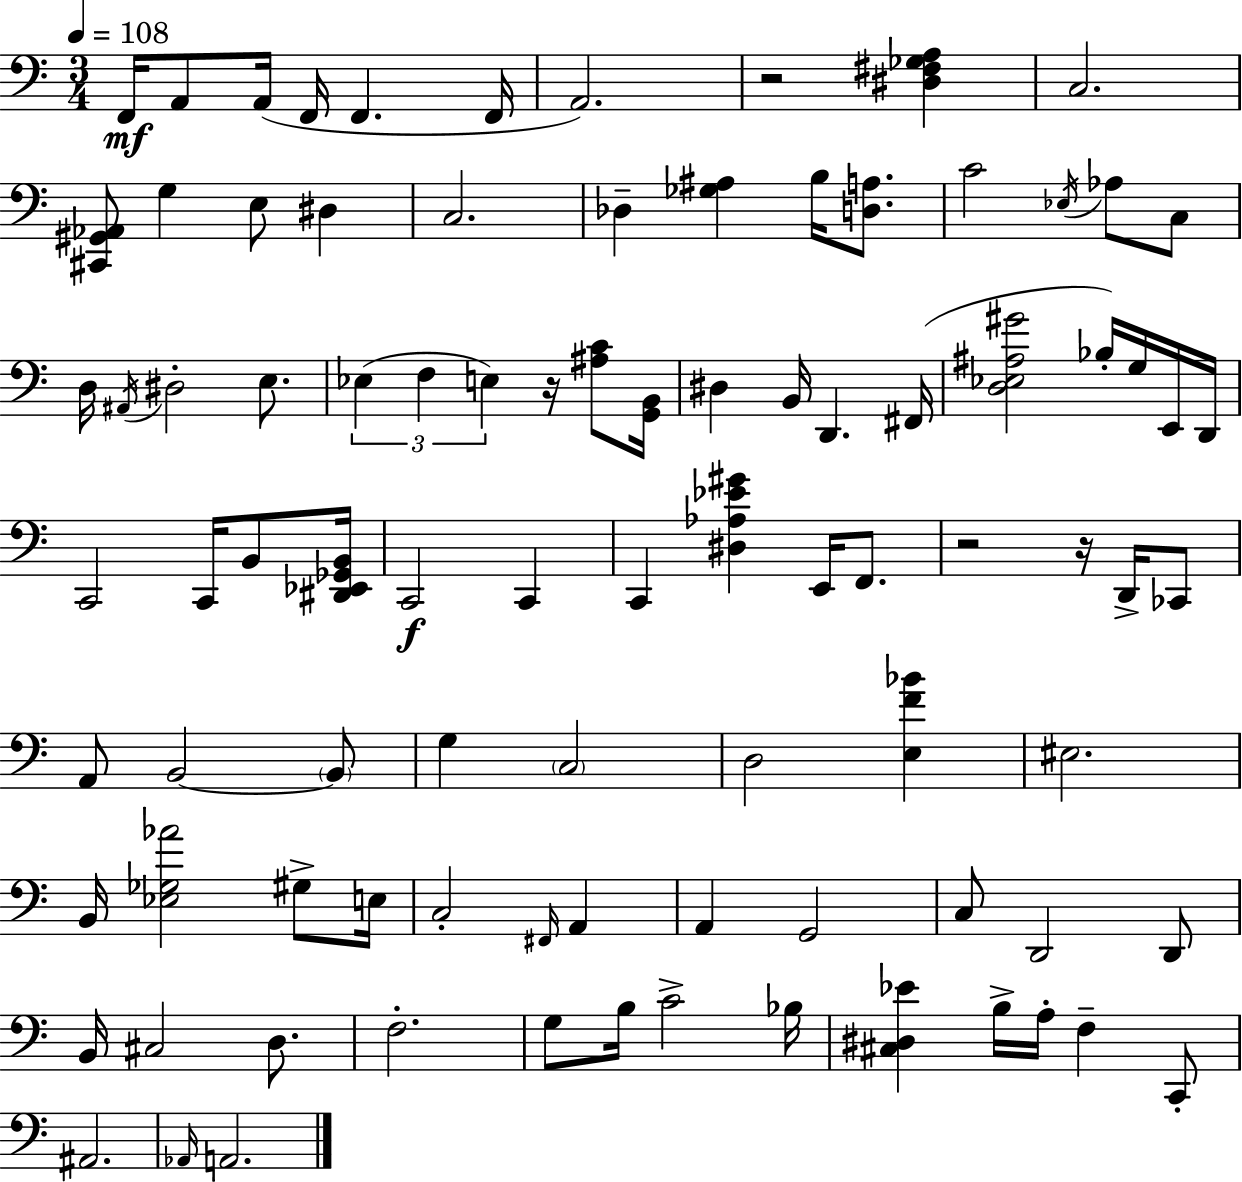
{
  \clef bass
  \numericTimeSignature
  \time 3/4
  \key a \minor
  \tempo 4 = 108
  f,16\mf a,8 a,16( f,16 f,4. f,16 | a,2.) | r2 <dis fis ges a>4 | c2. | \break <cis, gis, aes,>8 g4 e8 dis4 | c2. | des4-- <ges ais>4 b16 <d a>8. | c'2 \acciaccatura { ees16 } aes8 c8 | \break d16 \acciaccatura { ais,16 } dis2-. e8. | \tuplet 3/2 { ees4( f4 e4) } r16 <ais c'>8 <g, b,>16 | dis4 b,16 d,4. fis,16( | <d ees ais gis'>2 bes16-.) g16 e,16 d,16 | \break c,2 c,16 b,8 <dis, ees, ges, b,>16 | c,2\f c,4 | c,4 <dis aes ees' gis'>4 e,16 f,8. | r2 r16 d,16-> ces,8 | \break a,8 b,2~ \parenthesize b,8 | g4 \parenthesize c2 | d2 <e f' bes'>4 | eis2. | \break b,16 <ees ges aes'>2 gis8-> e16 | c2-. \grace { fis,16 } a,4 | a,4 g,2 | c8 d,2 d,8 | \break b,16 cis2 d8. | f2.-. | g8 b16 c'2-> bes16 | <cis dis ees'>4 b16-> a16-. f4-- c,8-. | \break ais,2. | \grace { aes,16 } a,2. | \bar "|."
}